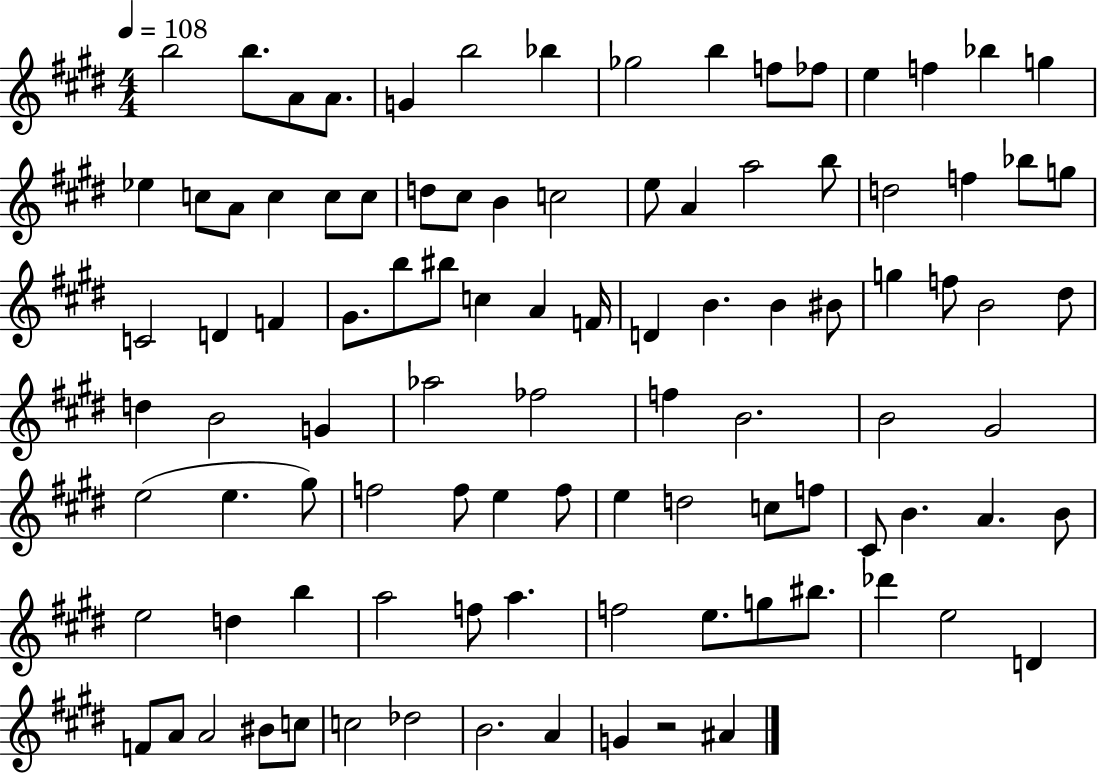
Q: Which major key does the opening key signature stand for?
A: E major